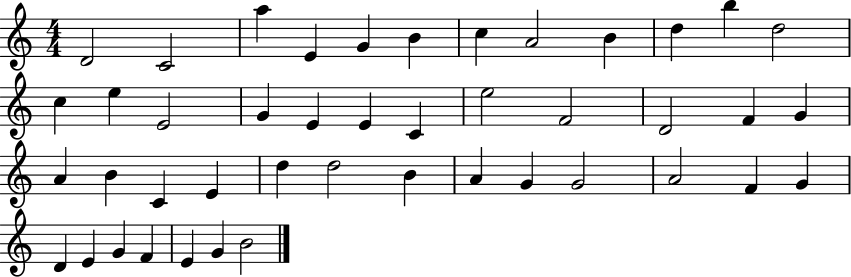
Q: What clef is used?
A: treble